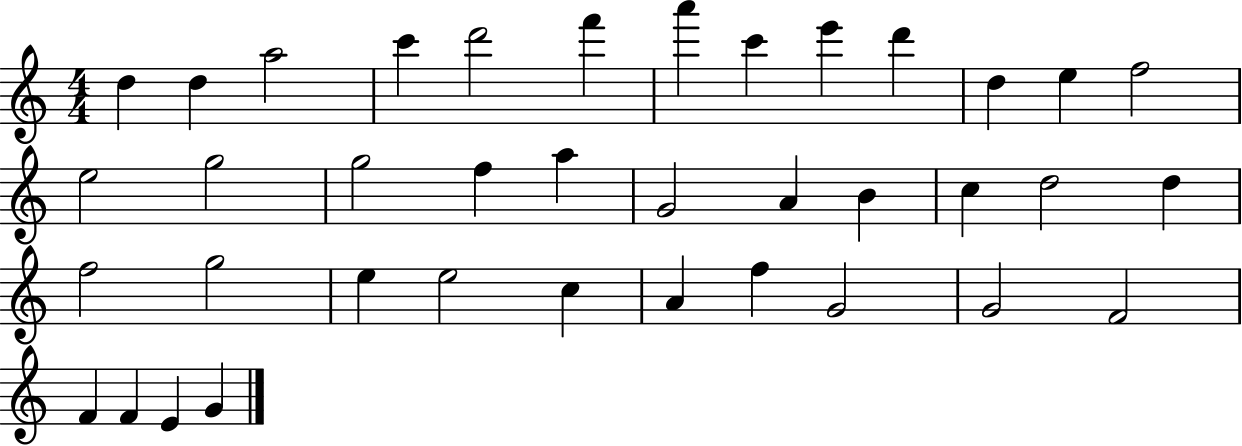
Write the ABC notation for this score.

X:1
T:
M:4/4
L:1/8
K:C
d2 d2 a4 | c'2 d'4 f'2 | a'2 c'2 e'2 d'2 | d2 e2 f4 |
e4 g4 | g4 f2 a2 | G4 A2 B2 | c2 d4 d2 |
f4 g4 | e2 e4 c2 | A2 f2 G4 | G4 F4 |
F2 F2 E2 G2 |]